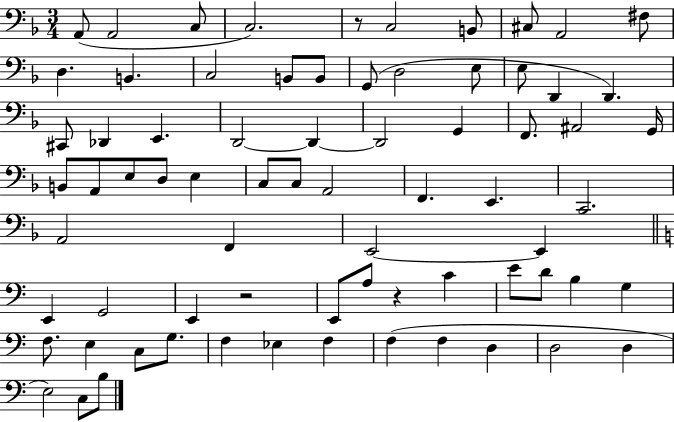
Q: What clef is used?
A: bass